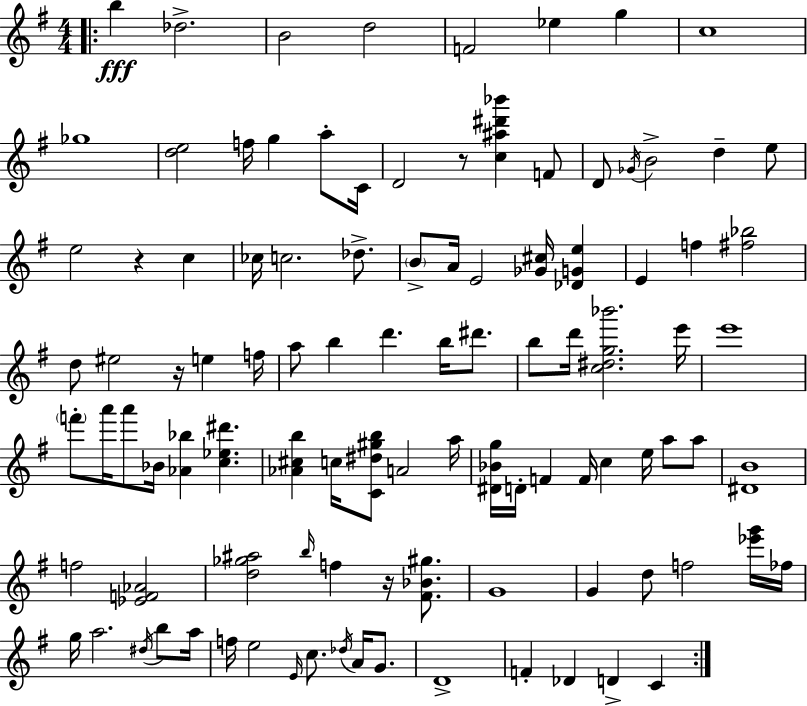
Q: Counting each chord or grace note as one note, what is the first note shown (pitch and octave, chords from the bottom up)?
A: B5